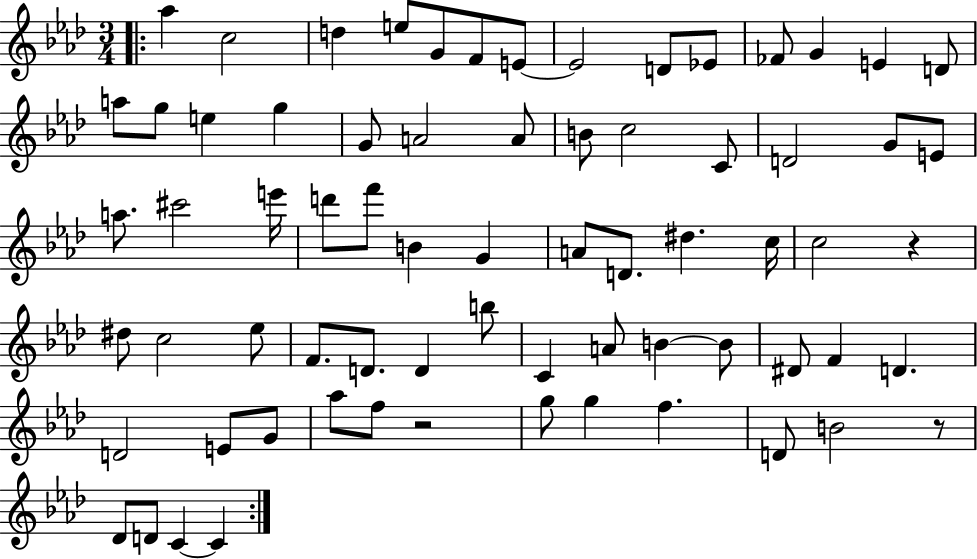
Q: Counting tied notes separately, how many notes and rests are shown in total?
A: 70